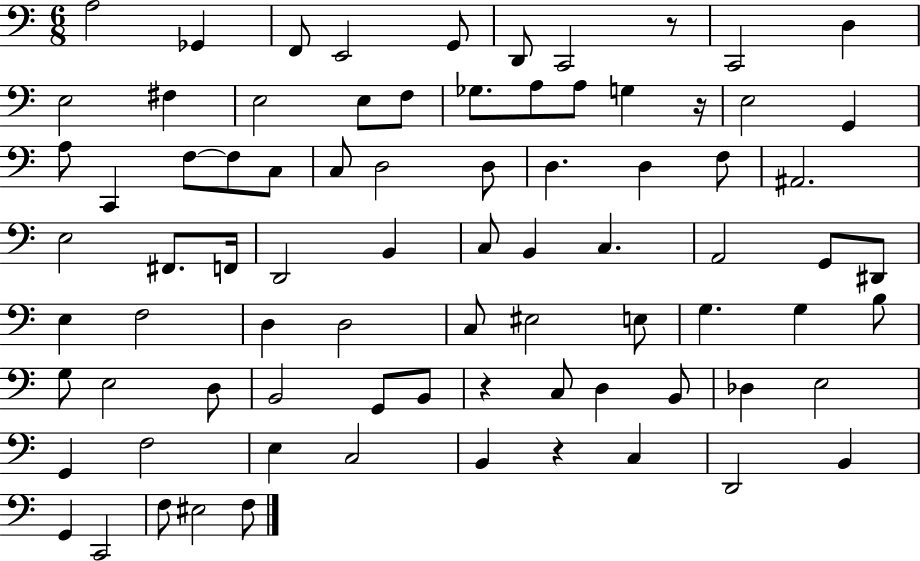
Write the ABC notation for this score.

X:1
T:
M:6/8
L:1/8
K:C clef=bass
A,4 _G,,2 | F,, E,,4 G,, | D,, C,,4 z | C,,4 D,2 |
E,4 ^F,2 | E,4 E, F, | _G,3/2 A, A, =G,2 z/2 | E,4 G,,2 |
A, C,,2 F,- F, C, | C, D,4 D, | D,3 D,2 F, | ^A,,6 |
E,4 ^F,,3/2 =F,,/2 | D,,4 B,,2 | C, B,,2 C,3 | A,,4 G,, ^D,, |
E,2 F,4 | D,2 D,4 | C, ^E,4 =E, | G,3 G,2 B, |
G, E,4 D, | B,,4 G,, B,, | z2 C, D,2 B,, | _D,2 E,4 |
G,,2 F,4 | E,2 C,4 | B,,2 z2 C,2 | D,,4 B,,2 |
G,,2 C,,4 | F, ^E,4 F, |]